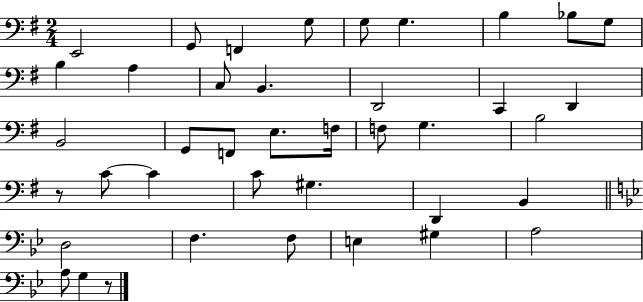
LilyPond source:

{
  \clef bass
  \numericTimeSignature
  \time 2/4
  \key g \major
  e,2 | g,8 f,4 g8 | g8 g4. | b4 bes8 g8 | \break b4 a4 | c8 b,4. | d,2 | c,4 d,4 | \break b,2 | g,8 f,8 e8. f16 | f8 g4. | b2 | \break r8 c'8~ c'4 | c'8 gis4. | d,4 b,4 | \bar "||" \break \key g \minor d2 | f4. f8 | e4 gis4 | a2 | \break a8 g4 r8 | \bar "|."
}